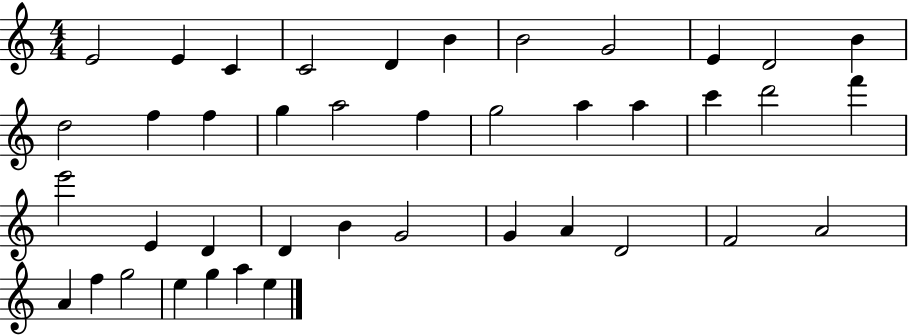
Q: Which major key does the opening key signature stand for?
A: C major